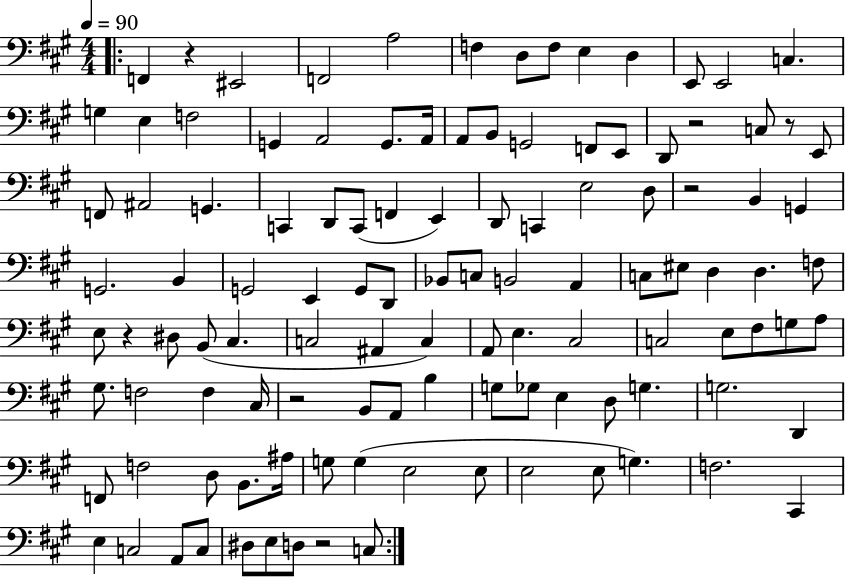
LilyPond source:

{
  \clef bass
  \numericTimeSignature
  \time 4/4
  \key a \major
  \tempo 4 = 90
  \repeat volta 2 { \bar ".|:" f,4 r4 eis,2 | f,2 a2 | f4 d8 f8 e4 d4 | e,8 e,2 c4. | \break g4 e4 f2 | g,4 a,2 g,8. a,16 | a,8 b,8 g,2 f,8 e,8 | d,8 r2 c8 r8 e,8 | \break f,8 ais,2 g,4. | c,4 d,8 c,8( f,4 e,4) | d,8 c,4 e2 d8 | r2 b,4 g,4 | \break g,2. b,4 | g,2 e,4 g,8 d,8 | bes,8 c8 b,2 a,4 | c8 eis8 d4 d4. f8 | \break e8 r4 dis8 b,8( cis4. | c2 ais,4 c4) | a,8 e4. cis2 | c2 e8 fis8 g8 a8 | \break gis8. f2 f4 cis16 | r2 b,8 a,8 b4 | g8 ges8 e4 d8 g4. | g2. d,4 | \break f,8 f2 d8 b,8. ais16 | g8 g4( e2 e8 | e2 e8 g4.) | f2. cis,4 | \break e4 c2 a,8 c8 | dis8 e8 d8 r2 c8 | }
}